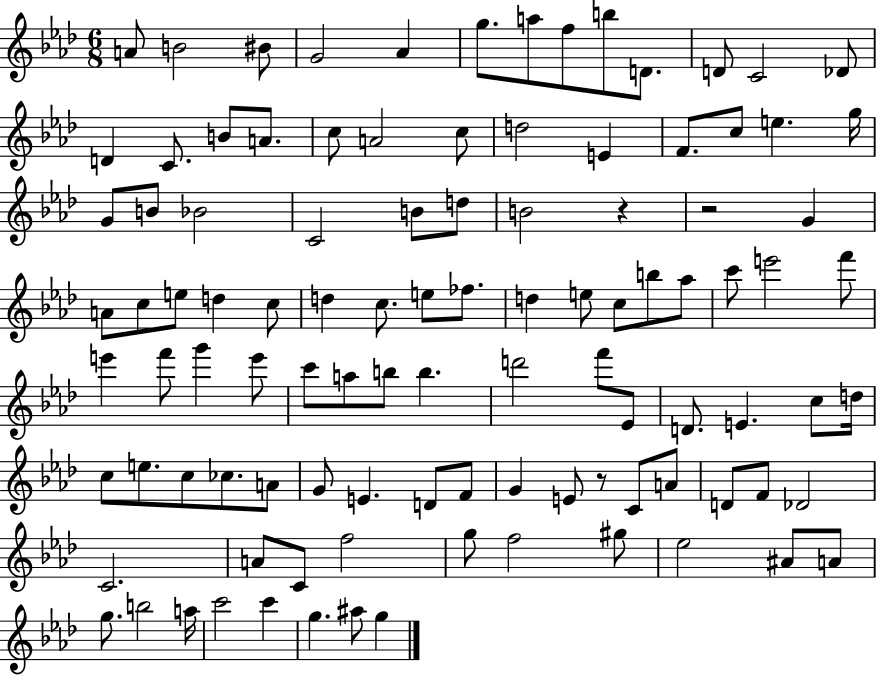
{
  \clef treble
  \numericTimeSignature
  \time 6/8
  \key aes \major
  a'8 b'2 bis'8 | g'2 aes'4 | g''8. a''8 f''8 b''8 d'8. | d'8 c'2 des'8 | \break d'4 c'8. b'8 a'8. | c''8 a'2 c''8 | d''2 e'4 | f'8. c''8 e''4. g''16 | \break g'8 b'8 bes'2 | c'2 b'8 d''8 | b'2 r4 | r2 g'4 | \break a'8 c''8 e''8 d''4 c''8 | d''4 c''8. e''8 fes''8. | d''4 e''8 c''8 b''8 aes''8 | c'''8 e'''2 f'''8 | \break e'''4 f'''8 g'''4 e'''8 | c'''8 a''8 b''8 b''4. | d'''2 f'''8 ees'8 | d'8. e'4. c''8 d''16 | \break c''8 e''8. c''8 ces''8. a'8 | g'8 e'4. d'8 f'8 | g'4 e'8 r8 c'8 a'8 | d'8 f'8 des'2 | \break c'2. | a'8 c'8 f''2 | g''8 f''2 gis''8 | ees''2 ais'8 a'8 | \break g''8. b''2 a''16 | c'''2 c'''4 | g''4. ais''8 g''4 | \bar "|."
}